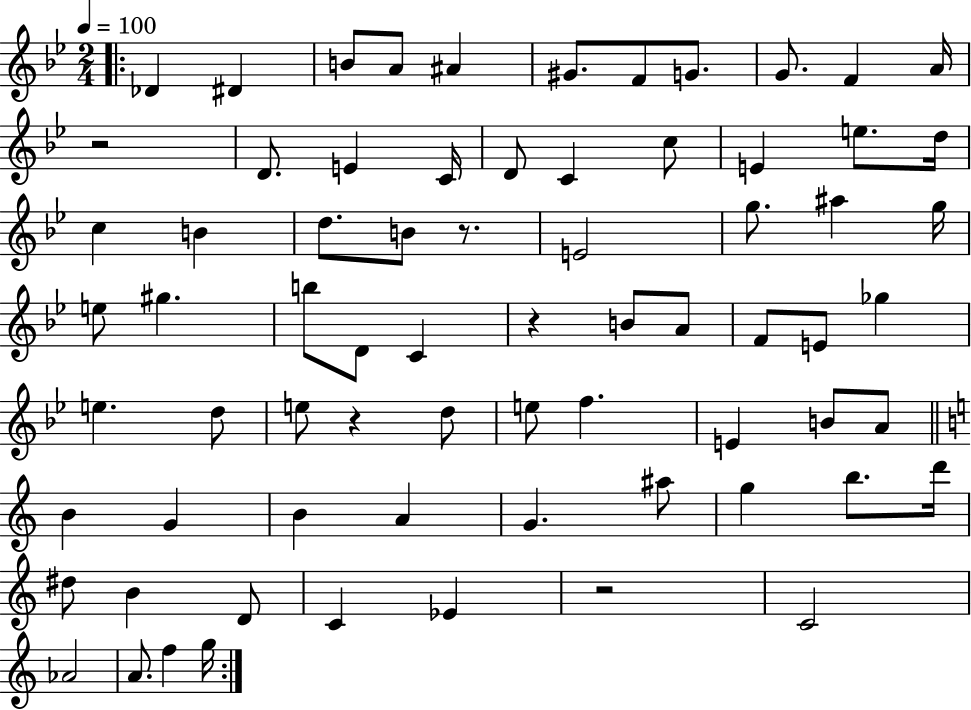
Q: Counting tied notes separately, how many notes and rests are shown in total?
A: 71